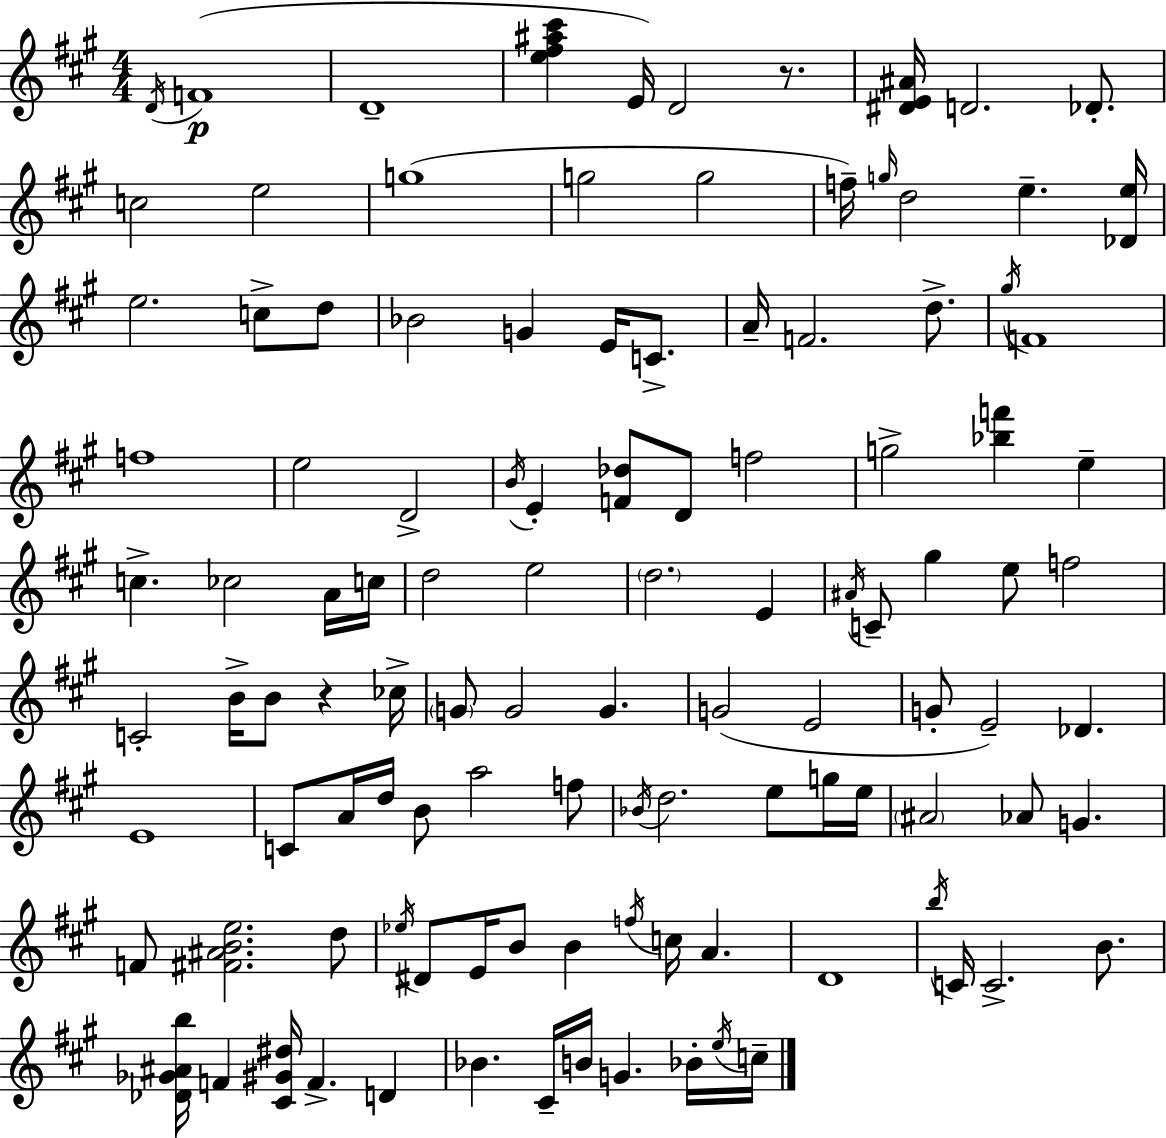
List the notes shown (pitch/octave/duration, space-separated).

{D4/s} F4/w D4/w [E5,F#5,A#5,C#6]/q E4/s D4/h R/e. [D#4,E4,A#4]/s D4/h. Db4/e. C5/h E5/h G5/w G5/h G5/h F5/s {G5/s} D5/h E5/q. [Db4,E5]/s E5/h. C5/e D5/e Bb4/h G4/q E4/s C4/e. A4/s F4/h. D5/e. {G#5/s} F4/w F5/w E5/h D4/h {B4/s} E4/q [F4,Db5]/e D4/e F5/h G5/h [Bb5,F6]/q E5/q C5/q. Cb5/h A4/s C5/s D5/h E5/h D5/h. E4/q {A#4/s} C4/e G#5/q E5/e F5/h C4/h B4/s B4/e R/q Cb5/s G4/e G4/h G4/q. G4/h E4/h G4/e E4/h Db4/q. E4/w C4/e A4/s D5/s B4/e A5/h F5/e {Bb4/s} D5/h. E5/e G5/s E5/s A#4/h Ab4/e G4/q. F4/e [F#4,A#4,B4,E5]/h. D5/e {Eb5/s} D#4/e E4/s B4/e B4/q {F5/s} C5/s A4/q. D4/w {B5/s} C4/s C4/h. B4/e. [Db4,Gb4,A#4,B5]/s F4/q [C#4,G#4,D#5]/s F4/q. D4/q Bb4/q. C#4/s B4/s G4/q. Bb4/s {E5/s} C5/s